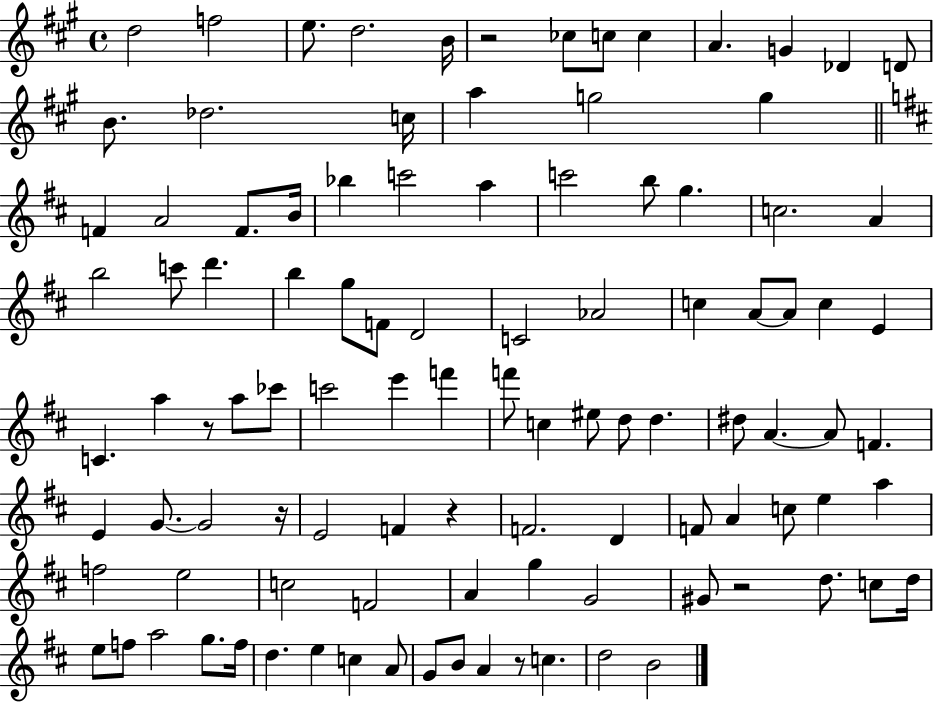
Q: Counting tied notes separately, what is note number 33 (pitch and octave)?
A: D6